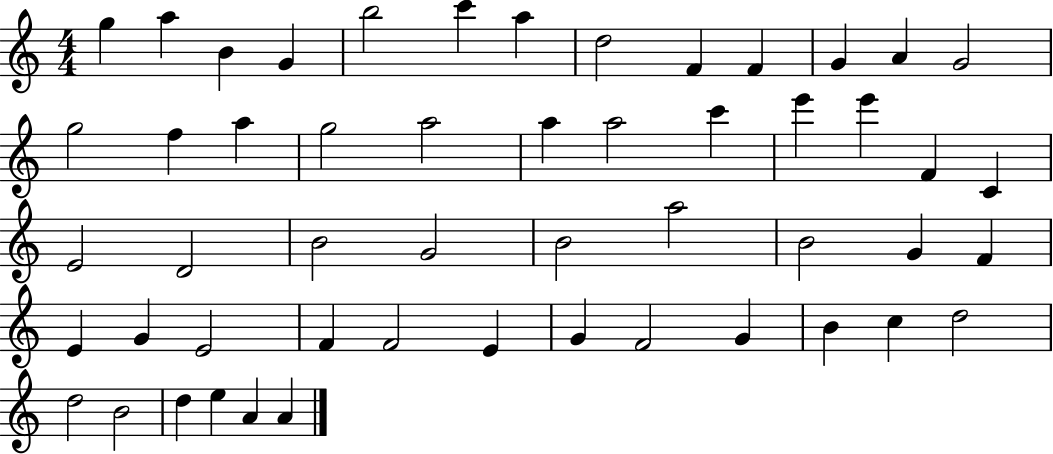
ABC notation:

X:1
T:
M:4/4
L:1/8
K:C
g2 a2 B2 G2 | b4 c'2 a2 | d4 F2 F2 | G2 A2 G4 |
g4 f2 a2 | g4 a4 | a2 a4 c'2 | e'2 e'2 F2 C2 |
E4 D4 | B4 G4 | B4 a4 | B4 G2 F2 |
E2 G2 E4 | F2 F4 E2 | G2 F4 G2 | B2 c2 d4 |
d4 B4 | d2 e2 A2 A2 |]